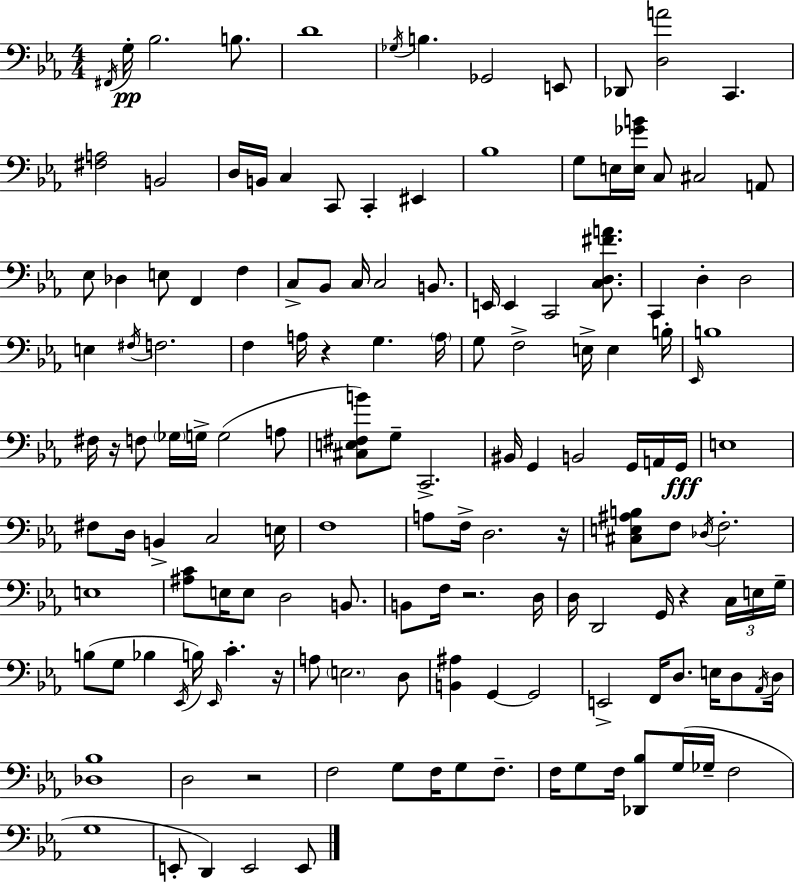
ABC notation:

X:1
T:
M:4/4
L:1/8
K:Cm clef=bass
{/^F,,/2} !pp!.G,/2 B,6 =B,3/2 | D8 | {/_G,/2} =B,3 _G,,4 =E,, | _D,, [=D,=A]4 C,,3 |
[^F,=A,]4 =B,,4 | D,/2 =B,,/2 C,2 C,, .C,,2 ^E,,2 | B,8 | G, =E,/2 [=E,_G=B]/2 C, ^C,4 =A,, |
E, _D,2 =E, F,,2 F,2 | !accent!C, B,, C,/2 C,4 =B,,3/2 | =E,,/2 =E,,2 C,,4 [C,D,^F=A]3/2 | C,,2 .D,2 D,4 |
=E,2 {/^F,/2} =F,6 | F,2 =A,/2 z2 G,3 =A,/2 | G, !accent!F,4 !accent!=E,/2 =E,2 .=B,/2 | {E,,/2} =B,8 |
^F,/2 z/2 =F, _G,/2 !accent!=G,/2 (=G,4 =A, | [^C,=E,^F,=B]) !tenuto!G, !accent!=C,,6 | ^B,,/2 G,,2 =B,,4 G,,/2 =A,,/2 !fff!G,,/2 | =E,8 |
^F, D,/2 !accent!=B,,2 C,4 =E,/2 | F,8 | =A, !accent!F,/2 D,6 z/2 | [^C,=E,^A,=B,] F, {/_D,/2} .F,6 |
=E,8 | [^A,C] =E,/2 =E, D,4 =B,,3/2 | =B,, F,/2 z6 D,/2 | D,/2 D,,4 G,,/2 z2 (3C,/2 =E,/2 !tenuto!G,/2 |
(=B, G, _B,2 {/E,,/2} =B,/2) {E,,/2} .C3 z/2 | =A, =E,6 D, | [=B,,^A,]2 G,,2- G,,4 | !accent!=E,,4 F,,/2 D,3/2 =E,/2 D, {/A,,/2} D,/2 |
[_D,B,]8 | D,4 z4 | F,4 G, F,/2 G, !tenuto!F,3/2 | F,/2 G, F,/2 [_D,,B,] (G,/2 !tenuto!_G,/2 F,4 |
G,8 | .=E,, D,,2) =E,,4 =E,, |]